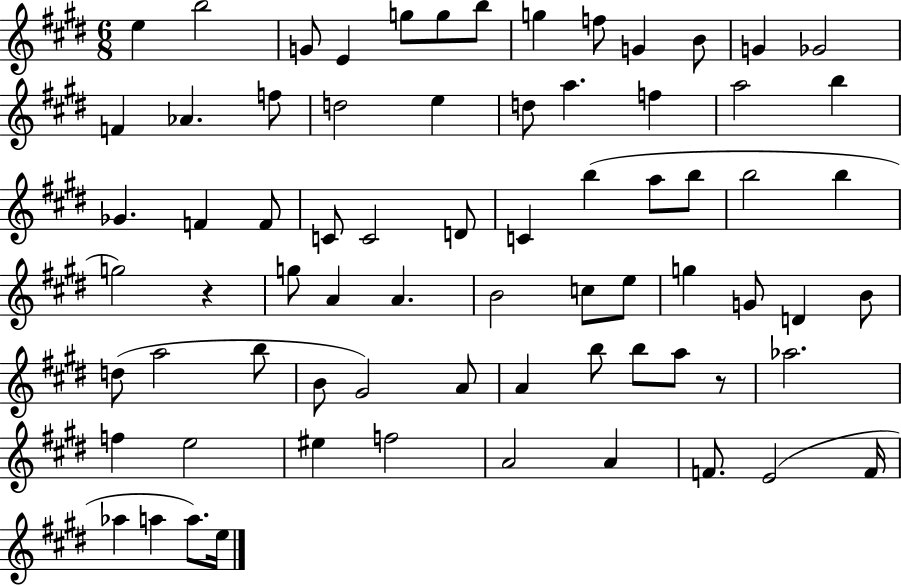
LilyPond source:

{
  \clef treble
  \numericTimeSignature
  \time 6/8
  \key e \major
  e''4 b''2 | g'8 e'4 g''8 g''8 b''8 | g''4 f''8 g'4 b'8 | g'4 ges'2 | \break f'4 aes'4. f''8 | d''2 e''4 | d''8 a''4. f''4 | a''2 b''4 | \break ges'4. f'4 f'8 | c'8 c'2 d'8 | c'4 b''4( a''8 b''8 | b''2 b''4 | \break g''2) r4 | g''8 a'4 a'4. | b'2 c''8 e''8 | g''4 g'8 d'4 b'8 | \break d''8( a''2 b''8 | b'8 gis'2) a'8 | a'4 b''8 b''8 a''8 r8 | aes''2. | \break f''4 e''2 | eis''4 f''2 | a'2 a'4 | f'8. e'2( f'16 | \break aes''4 a''4 a''8.) e''16 | \bar "|."
}